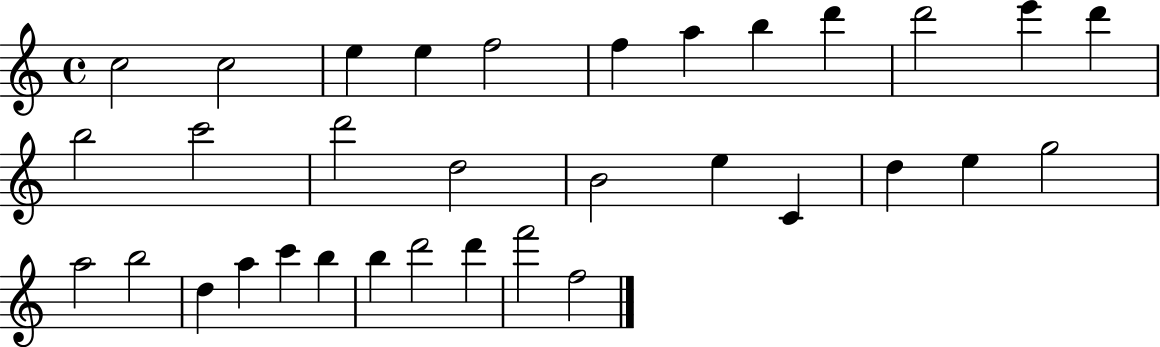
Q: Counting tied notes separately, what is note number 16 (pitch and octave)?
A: D5